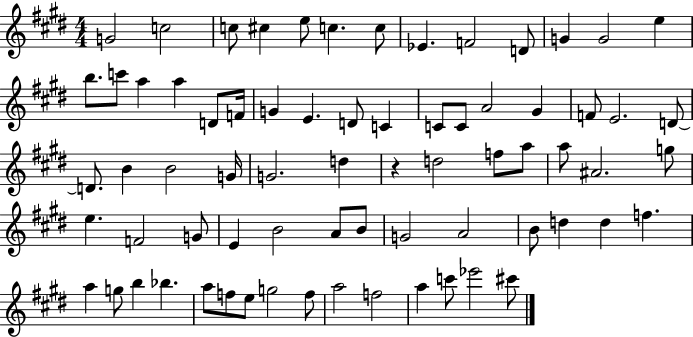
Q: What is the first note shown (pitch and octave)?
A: G4